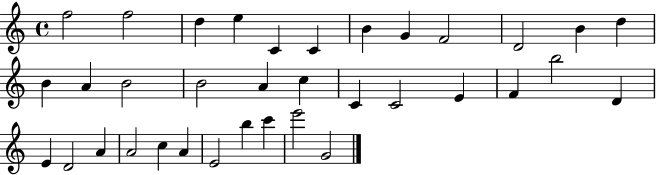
F5/h F5/h D5/q E5/q C4/q C4/q B4/q G4/q F4/h D4/h B4/q D5/q B4/q A4/q B4/h B4/h A4/q C5/q C4/q C4/h E4/q F4/q B5/h D4/q E4/q D4/h A4/q A4/h C5/q A4/q E4/h B5/q C6/q E6/h G4/h